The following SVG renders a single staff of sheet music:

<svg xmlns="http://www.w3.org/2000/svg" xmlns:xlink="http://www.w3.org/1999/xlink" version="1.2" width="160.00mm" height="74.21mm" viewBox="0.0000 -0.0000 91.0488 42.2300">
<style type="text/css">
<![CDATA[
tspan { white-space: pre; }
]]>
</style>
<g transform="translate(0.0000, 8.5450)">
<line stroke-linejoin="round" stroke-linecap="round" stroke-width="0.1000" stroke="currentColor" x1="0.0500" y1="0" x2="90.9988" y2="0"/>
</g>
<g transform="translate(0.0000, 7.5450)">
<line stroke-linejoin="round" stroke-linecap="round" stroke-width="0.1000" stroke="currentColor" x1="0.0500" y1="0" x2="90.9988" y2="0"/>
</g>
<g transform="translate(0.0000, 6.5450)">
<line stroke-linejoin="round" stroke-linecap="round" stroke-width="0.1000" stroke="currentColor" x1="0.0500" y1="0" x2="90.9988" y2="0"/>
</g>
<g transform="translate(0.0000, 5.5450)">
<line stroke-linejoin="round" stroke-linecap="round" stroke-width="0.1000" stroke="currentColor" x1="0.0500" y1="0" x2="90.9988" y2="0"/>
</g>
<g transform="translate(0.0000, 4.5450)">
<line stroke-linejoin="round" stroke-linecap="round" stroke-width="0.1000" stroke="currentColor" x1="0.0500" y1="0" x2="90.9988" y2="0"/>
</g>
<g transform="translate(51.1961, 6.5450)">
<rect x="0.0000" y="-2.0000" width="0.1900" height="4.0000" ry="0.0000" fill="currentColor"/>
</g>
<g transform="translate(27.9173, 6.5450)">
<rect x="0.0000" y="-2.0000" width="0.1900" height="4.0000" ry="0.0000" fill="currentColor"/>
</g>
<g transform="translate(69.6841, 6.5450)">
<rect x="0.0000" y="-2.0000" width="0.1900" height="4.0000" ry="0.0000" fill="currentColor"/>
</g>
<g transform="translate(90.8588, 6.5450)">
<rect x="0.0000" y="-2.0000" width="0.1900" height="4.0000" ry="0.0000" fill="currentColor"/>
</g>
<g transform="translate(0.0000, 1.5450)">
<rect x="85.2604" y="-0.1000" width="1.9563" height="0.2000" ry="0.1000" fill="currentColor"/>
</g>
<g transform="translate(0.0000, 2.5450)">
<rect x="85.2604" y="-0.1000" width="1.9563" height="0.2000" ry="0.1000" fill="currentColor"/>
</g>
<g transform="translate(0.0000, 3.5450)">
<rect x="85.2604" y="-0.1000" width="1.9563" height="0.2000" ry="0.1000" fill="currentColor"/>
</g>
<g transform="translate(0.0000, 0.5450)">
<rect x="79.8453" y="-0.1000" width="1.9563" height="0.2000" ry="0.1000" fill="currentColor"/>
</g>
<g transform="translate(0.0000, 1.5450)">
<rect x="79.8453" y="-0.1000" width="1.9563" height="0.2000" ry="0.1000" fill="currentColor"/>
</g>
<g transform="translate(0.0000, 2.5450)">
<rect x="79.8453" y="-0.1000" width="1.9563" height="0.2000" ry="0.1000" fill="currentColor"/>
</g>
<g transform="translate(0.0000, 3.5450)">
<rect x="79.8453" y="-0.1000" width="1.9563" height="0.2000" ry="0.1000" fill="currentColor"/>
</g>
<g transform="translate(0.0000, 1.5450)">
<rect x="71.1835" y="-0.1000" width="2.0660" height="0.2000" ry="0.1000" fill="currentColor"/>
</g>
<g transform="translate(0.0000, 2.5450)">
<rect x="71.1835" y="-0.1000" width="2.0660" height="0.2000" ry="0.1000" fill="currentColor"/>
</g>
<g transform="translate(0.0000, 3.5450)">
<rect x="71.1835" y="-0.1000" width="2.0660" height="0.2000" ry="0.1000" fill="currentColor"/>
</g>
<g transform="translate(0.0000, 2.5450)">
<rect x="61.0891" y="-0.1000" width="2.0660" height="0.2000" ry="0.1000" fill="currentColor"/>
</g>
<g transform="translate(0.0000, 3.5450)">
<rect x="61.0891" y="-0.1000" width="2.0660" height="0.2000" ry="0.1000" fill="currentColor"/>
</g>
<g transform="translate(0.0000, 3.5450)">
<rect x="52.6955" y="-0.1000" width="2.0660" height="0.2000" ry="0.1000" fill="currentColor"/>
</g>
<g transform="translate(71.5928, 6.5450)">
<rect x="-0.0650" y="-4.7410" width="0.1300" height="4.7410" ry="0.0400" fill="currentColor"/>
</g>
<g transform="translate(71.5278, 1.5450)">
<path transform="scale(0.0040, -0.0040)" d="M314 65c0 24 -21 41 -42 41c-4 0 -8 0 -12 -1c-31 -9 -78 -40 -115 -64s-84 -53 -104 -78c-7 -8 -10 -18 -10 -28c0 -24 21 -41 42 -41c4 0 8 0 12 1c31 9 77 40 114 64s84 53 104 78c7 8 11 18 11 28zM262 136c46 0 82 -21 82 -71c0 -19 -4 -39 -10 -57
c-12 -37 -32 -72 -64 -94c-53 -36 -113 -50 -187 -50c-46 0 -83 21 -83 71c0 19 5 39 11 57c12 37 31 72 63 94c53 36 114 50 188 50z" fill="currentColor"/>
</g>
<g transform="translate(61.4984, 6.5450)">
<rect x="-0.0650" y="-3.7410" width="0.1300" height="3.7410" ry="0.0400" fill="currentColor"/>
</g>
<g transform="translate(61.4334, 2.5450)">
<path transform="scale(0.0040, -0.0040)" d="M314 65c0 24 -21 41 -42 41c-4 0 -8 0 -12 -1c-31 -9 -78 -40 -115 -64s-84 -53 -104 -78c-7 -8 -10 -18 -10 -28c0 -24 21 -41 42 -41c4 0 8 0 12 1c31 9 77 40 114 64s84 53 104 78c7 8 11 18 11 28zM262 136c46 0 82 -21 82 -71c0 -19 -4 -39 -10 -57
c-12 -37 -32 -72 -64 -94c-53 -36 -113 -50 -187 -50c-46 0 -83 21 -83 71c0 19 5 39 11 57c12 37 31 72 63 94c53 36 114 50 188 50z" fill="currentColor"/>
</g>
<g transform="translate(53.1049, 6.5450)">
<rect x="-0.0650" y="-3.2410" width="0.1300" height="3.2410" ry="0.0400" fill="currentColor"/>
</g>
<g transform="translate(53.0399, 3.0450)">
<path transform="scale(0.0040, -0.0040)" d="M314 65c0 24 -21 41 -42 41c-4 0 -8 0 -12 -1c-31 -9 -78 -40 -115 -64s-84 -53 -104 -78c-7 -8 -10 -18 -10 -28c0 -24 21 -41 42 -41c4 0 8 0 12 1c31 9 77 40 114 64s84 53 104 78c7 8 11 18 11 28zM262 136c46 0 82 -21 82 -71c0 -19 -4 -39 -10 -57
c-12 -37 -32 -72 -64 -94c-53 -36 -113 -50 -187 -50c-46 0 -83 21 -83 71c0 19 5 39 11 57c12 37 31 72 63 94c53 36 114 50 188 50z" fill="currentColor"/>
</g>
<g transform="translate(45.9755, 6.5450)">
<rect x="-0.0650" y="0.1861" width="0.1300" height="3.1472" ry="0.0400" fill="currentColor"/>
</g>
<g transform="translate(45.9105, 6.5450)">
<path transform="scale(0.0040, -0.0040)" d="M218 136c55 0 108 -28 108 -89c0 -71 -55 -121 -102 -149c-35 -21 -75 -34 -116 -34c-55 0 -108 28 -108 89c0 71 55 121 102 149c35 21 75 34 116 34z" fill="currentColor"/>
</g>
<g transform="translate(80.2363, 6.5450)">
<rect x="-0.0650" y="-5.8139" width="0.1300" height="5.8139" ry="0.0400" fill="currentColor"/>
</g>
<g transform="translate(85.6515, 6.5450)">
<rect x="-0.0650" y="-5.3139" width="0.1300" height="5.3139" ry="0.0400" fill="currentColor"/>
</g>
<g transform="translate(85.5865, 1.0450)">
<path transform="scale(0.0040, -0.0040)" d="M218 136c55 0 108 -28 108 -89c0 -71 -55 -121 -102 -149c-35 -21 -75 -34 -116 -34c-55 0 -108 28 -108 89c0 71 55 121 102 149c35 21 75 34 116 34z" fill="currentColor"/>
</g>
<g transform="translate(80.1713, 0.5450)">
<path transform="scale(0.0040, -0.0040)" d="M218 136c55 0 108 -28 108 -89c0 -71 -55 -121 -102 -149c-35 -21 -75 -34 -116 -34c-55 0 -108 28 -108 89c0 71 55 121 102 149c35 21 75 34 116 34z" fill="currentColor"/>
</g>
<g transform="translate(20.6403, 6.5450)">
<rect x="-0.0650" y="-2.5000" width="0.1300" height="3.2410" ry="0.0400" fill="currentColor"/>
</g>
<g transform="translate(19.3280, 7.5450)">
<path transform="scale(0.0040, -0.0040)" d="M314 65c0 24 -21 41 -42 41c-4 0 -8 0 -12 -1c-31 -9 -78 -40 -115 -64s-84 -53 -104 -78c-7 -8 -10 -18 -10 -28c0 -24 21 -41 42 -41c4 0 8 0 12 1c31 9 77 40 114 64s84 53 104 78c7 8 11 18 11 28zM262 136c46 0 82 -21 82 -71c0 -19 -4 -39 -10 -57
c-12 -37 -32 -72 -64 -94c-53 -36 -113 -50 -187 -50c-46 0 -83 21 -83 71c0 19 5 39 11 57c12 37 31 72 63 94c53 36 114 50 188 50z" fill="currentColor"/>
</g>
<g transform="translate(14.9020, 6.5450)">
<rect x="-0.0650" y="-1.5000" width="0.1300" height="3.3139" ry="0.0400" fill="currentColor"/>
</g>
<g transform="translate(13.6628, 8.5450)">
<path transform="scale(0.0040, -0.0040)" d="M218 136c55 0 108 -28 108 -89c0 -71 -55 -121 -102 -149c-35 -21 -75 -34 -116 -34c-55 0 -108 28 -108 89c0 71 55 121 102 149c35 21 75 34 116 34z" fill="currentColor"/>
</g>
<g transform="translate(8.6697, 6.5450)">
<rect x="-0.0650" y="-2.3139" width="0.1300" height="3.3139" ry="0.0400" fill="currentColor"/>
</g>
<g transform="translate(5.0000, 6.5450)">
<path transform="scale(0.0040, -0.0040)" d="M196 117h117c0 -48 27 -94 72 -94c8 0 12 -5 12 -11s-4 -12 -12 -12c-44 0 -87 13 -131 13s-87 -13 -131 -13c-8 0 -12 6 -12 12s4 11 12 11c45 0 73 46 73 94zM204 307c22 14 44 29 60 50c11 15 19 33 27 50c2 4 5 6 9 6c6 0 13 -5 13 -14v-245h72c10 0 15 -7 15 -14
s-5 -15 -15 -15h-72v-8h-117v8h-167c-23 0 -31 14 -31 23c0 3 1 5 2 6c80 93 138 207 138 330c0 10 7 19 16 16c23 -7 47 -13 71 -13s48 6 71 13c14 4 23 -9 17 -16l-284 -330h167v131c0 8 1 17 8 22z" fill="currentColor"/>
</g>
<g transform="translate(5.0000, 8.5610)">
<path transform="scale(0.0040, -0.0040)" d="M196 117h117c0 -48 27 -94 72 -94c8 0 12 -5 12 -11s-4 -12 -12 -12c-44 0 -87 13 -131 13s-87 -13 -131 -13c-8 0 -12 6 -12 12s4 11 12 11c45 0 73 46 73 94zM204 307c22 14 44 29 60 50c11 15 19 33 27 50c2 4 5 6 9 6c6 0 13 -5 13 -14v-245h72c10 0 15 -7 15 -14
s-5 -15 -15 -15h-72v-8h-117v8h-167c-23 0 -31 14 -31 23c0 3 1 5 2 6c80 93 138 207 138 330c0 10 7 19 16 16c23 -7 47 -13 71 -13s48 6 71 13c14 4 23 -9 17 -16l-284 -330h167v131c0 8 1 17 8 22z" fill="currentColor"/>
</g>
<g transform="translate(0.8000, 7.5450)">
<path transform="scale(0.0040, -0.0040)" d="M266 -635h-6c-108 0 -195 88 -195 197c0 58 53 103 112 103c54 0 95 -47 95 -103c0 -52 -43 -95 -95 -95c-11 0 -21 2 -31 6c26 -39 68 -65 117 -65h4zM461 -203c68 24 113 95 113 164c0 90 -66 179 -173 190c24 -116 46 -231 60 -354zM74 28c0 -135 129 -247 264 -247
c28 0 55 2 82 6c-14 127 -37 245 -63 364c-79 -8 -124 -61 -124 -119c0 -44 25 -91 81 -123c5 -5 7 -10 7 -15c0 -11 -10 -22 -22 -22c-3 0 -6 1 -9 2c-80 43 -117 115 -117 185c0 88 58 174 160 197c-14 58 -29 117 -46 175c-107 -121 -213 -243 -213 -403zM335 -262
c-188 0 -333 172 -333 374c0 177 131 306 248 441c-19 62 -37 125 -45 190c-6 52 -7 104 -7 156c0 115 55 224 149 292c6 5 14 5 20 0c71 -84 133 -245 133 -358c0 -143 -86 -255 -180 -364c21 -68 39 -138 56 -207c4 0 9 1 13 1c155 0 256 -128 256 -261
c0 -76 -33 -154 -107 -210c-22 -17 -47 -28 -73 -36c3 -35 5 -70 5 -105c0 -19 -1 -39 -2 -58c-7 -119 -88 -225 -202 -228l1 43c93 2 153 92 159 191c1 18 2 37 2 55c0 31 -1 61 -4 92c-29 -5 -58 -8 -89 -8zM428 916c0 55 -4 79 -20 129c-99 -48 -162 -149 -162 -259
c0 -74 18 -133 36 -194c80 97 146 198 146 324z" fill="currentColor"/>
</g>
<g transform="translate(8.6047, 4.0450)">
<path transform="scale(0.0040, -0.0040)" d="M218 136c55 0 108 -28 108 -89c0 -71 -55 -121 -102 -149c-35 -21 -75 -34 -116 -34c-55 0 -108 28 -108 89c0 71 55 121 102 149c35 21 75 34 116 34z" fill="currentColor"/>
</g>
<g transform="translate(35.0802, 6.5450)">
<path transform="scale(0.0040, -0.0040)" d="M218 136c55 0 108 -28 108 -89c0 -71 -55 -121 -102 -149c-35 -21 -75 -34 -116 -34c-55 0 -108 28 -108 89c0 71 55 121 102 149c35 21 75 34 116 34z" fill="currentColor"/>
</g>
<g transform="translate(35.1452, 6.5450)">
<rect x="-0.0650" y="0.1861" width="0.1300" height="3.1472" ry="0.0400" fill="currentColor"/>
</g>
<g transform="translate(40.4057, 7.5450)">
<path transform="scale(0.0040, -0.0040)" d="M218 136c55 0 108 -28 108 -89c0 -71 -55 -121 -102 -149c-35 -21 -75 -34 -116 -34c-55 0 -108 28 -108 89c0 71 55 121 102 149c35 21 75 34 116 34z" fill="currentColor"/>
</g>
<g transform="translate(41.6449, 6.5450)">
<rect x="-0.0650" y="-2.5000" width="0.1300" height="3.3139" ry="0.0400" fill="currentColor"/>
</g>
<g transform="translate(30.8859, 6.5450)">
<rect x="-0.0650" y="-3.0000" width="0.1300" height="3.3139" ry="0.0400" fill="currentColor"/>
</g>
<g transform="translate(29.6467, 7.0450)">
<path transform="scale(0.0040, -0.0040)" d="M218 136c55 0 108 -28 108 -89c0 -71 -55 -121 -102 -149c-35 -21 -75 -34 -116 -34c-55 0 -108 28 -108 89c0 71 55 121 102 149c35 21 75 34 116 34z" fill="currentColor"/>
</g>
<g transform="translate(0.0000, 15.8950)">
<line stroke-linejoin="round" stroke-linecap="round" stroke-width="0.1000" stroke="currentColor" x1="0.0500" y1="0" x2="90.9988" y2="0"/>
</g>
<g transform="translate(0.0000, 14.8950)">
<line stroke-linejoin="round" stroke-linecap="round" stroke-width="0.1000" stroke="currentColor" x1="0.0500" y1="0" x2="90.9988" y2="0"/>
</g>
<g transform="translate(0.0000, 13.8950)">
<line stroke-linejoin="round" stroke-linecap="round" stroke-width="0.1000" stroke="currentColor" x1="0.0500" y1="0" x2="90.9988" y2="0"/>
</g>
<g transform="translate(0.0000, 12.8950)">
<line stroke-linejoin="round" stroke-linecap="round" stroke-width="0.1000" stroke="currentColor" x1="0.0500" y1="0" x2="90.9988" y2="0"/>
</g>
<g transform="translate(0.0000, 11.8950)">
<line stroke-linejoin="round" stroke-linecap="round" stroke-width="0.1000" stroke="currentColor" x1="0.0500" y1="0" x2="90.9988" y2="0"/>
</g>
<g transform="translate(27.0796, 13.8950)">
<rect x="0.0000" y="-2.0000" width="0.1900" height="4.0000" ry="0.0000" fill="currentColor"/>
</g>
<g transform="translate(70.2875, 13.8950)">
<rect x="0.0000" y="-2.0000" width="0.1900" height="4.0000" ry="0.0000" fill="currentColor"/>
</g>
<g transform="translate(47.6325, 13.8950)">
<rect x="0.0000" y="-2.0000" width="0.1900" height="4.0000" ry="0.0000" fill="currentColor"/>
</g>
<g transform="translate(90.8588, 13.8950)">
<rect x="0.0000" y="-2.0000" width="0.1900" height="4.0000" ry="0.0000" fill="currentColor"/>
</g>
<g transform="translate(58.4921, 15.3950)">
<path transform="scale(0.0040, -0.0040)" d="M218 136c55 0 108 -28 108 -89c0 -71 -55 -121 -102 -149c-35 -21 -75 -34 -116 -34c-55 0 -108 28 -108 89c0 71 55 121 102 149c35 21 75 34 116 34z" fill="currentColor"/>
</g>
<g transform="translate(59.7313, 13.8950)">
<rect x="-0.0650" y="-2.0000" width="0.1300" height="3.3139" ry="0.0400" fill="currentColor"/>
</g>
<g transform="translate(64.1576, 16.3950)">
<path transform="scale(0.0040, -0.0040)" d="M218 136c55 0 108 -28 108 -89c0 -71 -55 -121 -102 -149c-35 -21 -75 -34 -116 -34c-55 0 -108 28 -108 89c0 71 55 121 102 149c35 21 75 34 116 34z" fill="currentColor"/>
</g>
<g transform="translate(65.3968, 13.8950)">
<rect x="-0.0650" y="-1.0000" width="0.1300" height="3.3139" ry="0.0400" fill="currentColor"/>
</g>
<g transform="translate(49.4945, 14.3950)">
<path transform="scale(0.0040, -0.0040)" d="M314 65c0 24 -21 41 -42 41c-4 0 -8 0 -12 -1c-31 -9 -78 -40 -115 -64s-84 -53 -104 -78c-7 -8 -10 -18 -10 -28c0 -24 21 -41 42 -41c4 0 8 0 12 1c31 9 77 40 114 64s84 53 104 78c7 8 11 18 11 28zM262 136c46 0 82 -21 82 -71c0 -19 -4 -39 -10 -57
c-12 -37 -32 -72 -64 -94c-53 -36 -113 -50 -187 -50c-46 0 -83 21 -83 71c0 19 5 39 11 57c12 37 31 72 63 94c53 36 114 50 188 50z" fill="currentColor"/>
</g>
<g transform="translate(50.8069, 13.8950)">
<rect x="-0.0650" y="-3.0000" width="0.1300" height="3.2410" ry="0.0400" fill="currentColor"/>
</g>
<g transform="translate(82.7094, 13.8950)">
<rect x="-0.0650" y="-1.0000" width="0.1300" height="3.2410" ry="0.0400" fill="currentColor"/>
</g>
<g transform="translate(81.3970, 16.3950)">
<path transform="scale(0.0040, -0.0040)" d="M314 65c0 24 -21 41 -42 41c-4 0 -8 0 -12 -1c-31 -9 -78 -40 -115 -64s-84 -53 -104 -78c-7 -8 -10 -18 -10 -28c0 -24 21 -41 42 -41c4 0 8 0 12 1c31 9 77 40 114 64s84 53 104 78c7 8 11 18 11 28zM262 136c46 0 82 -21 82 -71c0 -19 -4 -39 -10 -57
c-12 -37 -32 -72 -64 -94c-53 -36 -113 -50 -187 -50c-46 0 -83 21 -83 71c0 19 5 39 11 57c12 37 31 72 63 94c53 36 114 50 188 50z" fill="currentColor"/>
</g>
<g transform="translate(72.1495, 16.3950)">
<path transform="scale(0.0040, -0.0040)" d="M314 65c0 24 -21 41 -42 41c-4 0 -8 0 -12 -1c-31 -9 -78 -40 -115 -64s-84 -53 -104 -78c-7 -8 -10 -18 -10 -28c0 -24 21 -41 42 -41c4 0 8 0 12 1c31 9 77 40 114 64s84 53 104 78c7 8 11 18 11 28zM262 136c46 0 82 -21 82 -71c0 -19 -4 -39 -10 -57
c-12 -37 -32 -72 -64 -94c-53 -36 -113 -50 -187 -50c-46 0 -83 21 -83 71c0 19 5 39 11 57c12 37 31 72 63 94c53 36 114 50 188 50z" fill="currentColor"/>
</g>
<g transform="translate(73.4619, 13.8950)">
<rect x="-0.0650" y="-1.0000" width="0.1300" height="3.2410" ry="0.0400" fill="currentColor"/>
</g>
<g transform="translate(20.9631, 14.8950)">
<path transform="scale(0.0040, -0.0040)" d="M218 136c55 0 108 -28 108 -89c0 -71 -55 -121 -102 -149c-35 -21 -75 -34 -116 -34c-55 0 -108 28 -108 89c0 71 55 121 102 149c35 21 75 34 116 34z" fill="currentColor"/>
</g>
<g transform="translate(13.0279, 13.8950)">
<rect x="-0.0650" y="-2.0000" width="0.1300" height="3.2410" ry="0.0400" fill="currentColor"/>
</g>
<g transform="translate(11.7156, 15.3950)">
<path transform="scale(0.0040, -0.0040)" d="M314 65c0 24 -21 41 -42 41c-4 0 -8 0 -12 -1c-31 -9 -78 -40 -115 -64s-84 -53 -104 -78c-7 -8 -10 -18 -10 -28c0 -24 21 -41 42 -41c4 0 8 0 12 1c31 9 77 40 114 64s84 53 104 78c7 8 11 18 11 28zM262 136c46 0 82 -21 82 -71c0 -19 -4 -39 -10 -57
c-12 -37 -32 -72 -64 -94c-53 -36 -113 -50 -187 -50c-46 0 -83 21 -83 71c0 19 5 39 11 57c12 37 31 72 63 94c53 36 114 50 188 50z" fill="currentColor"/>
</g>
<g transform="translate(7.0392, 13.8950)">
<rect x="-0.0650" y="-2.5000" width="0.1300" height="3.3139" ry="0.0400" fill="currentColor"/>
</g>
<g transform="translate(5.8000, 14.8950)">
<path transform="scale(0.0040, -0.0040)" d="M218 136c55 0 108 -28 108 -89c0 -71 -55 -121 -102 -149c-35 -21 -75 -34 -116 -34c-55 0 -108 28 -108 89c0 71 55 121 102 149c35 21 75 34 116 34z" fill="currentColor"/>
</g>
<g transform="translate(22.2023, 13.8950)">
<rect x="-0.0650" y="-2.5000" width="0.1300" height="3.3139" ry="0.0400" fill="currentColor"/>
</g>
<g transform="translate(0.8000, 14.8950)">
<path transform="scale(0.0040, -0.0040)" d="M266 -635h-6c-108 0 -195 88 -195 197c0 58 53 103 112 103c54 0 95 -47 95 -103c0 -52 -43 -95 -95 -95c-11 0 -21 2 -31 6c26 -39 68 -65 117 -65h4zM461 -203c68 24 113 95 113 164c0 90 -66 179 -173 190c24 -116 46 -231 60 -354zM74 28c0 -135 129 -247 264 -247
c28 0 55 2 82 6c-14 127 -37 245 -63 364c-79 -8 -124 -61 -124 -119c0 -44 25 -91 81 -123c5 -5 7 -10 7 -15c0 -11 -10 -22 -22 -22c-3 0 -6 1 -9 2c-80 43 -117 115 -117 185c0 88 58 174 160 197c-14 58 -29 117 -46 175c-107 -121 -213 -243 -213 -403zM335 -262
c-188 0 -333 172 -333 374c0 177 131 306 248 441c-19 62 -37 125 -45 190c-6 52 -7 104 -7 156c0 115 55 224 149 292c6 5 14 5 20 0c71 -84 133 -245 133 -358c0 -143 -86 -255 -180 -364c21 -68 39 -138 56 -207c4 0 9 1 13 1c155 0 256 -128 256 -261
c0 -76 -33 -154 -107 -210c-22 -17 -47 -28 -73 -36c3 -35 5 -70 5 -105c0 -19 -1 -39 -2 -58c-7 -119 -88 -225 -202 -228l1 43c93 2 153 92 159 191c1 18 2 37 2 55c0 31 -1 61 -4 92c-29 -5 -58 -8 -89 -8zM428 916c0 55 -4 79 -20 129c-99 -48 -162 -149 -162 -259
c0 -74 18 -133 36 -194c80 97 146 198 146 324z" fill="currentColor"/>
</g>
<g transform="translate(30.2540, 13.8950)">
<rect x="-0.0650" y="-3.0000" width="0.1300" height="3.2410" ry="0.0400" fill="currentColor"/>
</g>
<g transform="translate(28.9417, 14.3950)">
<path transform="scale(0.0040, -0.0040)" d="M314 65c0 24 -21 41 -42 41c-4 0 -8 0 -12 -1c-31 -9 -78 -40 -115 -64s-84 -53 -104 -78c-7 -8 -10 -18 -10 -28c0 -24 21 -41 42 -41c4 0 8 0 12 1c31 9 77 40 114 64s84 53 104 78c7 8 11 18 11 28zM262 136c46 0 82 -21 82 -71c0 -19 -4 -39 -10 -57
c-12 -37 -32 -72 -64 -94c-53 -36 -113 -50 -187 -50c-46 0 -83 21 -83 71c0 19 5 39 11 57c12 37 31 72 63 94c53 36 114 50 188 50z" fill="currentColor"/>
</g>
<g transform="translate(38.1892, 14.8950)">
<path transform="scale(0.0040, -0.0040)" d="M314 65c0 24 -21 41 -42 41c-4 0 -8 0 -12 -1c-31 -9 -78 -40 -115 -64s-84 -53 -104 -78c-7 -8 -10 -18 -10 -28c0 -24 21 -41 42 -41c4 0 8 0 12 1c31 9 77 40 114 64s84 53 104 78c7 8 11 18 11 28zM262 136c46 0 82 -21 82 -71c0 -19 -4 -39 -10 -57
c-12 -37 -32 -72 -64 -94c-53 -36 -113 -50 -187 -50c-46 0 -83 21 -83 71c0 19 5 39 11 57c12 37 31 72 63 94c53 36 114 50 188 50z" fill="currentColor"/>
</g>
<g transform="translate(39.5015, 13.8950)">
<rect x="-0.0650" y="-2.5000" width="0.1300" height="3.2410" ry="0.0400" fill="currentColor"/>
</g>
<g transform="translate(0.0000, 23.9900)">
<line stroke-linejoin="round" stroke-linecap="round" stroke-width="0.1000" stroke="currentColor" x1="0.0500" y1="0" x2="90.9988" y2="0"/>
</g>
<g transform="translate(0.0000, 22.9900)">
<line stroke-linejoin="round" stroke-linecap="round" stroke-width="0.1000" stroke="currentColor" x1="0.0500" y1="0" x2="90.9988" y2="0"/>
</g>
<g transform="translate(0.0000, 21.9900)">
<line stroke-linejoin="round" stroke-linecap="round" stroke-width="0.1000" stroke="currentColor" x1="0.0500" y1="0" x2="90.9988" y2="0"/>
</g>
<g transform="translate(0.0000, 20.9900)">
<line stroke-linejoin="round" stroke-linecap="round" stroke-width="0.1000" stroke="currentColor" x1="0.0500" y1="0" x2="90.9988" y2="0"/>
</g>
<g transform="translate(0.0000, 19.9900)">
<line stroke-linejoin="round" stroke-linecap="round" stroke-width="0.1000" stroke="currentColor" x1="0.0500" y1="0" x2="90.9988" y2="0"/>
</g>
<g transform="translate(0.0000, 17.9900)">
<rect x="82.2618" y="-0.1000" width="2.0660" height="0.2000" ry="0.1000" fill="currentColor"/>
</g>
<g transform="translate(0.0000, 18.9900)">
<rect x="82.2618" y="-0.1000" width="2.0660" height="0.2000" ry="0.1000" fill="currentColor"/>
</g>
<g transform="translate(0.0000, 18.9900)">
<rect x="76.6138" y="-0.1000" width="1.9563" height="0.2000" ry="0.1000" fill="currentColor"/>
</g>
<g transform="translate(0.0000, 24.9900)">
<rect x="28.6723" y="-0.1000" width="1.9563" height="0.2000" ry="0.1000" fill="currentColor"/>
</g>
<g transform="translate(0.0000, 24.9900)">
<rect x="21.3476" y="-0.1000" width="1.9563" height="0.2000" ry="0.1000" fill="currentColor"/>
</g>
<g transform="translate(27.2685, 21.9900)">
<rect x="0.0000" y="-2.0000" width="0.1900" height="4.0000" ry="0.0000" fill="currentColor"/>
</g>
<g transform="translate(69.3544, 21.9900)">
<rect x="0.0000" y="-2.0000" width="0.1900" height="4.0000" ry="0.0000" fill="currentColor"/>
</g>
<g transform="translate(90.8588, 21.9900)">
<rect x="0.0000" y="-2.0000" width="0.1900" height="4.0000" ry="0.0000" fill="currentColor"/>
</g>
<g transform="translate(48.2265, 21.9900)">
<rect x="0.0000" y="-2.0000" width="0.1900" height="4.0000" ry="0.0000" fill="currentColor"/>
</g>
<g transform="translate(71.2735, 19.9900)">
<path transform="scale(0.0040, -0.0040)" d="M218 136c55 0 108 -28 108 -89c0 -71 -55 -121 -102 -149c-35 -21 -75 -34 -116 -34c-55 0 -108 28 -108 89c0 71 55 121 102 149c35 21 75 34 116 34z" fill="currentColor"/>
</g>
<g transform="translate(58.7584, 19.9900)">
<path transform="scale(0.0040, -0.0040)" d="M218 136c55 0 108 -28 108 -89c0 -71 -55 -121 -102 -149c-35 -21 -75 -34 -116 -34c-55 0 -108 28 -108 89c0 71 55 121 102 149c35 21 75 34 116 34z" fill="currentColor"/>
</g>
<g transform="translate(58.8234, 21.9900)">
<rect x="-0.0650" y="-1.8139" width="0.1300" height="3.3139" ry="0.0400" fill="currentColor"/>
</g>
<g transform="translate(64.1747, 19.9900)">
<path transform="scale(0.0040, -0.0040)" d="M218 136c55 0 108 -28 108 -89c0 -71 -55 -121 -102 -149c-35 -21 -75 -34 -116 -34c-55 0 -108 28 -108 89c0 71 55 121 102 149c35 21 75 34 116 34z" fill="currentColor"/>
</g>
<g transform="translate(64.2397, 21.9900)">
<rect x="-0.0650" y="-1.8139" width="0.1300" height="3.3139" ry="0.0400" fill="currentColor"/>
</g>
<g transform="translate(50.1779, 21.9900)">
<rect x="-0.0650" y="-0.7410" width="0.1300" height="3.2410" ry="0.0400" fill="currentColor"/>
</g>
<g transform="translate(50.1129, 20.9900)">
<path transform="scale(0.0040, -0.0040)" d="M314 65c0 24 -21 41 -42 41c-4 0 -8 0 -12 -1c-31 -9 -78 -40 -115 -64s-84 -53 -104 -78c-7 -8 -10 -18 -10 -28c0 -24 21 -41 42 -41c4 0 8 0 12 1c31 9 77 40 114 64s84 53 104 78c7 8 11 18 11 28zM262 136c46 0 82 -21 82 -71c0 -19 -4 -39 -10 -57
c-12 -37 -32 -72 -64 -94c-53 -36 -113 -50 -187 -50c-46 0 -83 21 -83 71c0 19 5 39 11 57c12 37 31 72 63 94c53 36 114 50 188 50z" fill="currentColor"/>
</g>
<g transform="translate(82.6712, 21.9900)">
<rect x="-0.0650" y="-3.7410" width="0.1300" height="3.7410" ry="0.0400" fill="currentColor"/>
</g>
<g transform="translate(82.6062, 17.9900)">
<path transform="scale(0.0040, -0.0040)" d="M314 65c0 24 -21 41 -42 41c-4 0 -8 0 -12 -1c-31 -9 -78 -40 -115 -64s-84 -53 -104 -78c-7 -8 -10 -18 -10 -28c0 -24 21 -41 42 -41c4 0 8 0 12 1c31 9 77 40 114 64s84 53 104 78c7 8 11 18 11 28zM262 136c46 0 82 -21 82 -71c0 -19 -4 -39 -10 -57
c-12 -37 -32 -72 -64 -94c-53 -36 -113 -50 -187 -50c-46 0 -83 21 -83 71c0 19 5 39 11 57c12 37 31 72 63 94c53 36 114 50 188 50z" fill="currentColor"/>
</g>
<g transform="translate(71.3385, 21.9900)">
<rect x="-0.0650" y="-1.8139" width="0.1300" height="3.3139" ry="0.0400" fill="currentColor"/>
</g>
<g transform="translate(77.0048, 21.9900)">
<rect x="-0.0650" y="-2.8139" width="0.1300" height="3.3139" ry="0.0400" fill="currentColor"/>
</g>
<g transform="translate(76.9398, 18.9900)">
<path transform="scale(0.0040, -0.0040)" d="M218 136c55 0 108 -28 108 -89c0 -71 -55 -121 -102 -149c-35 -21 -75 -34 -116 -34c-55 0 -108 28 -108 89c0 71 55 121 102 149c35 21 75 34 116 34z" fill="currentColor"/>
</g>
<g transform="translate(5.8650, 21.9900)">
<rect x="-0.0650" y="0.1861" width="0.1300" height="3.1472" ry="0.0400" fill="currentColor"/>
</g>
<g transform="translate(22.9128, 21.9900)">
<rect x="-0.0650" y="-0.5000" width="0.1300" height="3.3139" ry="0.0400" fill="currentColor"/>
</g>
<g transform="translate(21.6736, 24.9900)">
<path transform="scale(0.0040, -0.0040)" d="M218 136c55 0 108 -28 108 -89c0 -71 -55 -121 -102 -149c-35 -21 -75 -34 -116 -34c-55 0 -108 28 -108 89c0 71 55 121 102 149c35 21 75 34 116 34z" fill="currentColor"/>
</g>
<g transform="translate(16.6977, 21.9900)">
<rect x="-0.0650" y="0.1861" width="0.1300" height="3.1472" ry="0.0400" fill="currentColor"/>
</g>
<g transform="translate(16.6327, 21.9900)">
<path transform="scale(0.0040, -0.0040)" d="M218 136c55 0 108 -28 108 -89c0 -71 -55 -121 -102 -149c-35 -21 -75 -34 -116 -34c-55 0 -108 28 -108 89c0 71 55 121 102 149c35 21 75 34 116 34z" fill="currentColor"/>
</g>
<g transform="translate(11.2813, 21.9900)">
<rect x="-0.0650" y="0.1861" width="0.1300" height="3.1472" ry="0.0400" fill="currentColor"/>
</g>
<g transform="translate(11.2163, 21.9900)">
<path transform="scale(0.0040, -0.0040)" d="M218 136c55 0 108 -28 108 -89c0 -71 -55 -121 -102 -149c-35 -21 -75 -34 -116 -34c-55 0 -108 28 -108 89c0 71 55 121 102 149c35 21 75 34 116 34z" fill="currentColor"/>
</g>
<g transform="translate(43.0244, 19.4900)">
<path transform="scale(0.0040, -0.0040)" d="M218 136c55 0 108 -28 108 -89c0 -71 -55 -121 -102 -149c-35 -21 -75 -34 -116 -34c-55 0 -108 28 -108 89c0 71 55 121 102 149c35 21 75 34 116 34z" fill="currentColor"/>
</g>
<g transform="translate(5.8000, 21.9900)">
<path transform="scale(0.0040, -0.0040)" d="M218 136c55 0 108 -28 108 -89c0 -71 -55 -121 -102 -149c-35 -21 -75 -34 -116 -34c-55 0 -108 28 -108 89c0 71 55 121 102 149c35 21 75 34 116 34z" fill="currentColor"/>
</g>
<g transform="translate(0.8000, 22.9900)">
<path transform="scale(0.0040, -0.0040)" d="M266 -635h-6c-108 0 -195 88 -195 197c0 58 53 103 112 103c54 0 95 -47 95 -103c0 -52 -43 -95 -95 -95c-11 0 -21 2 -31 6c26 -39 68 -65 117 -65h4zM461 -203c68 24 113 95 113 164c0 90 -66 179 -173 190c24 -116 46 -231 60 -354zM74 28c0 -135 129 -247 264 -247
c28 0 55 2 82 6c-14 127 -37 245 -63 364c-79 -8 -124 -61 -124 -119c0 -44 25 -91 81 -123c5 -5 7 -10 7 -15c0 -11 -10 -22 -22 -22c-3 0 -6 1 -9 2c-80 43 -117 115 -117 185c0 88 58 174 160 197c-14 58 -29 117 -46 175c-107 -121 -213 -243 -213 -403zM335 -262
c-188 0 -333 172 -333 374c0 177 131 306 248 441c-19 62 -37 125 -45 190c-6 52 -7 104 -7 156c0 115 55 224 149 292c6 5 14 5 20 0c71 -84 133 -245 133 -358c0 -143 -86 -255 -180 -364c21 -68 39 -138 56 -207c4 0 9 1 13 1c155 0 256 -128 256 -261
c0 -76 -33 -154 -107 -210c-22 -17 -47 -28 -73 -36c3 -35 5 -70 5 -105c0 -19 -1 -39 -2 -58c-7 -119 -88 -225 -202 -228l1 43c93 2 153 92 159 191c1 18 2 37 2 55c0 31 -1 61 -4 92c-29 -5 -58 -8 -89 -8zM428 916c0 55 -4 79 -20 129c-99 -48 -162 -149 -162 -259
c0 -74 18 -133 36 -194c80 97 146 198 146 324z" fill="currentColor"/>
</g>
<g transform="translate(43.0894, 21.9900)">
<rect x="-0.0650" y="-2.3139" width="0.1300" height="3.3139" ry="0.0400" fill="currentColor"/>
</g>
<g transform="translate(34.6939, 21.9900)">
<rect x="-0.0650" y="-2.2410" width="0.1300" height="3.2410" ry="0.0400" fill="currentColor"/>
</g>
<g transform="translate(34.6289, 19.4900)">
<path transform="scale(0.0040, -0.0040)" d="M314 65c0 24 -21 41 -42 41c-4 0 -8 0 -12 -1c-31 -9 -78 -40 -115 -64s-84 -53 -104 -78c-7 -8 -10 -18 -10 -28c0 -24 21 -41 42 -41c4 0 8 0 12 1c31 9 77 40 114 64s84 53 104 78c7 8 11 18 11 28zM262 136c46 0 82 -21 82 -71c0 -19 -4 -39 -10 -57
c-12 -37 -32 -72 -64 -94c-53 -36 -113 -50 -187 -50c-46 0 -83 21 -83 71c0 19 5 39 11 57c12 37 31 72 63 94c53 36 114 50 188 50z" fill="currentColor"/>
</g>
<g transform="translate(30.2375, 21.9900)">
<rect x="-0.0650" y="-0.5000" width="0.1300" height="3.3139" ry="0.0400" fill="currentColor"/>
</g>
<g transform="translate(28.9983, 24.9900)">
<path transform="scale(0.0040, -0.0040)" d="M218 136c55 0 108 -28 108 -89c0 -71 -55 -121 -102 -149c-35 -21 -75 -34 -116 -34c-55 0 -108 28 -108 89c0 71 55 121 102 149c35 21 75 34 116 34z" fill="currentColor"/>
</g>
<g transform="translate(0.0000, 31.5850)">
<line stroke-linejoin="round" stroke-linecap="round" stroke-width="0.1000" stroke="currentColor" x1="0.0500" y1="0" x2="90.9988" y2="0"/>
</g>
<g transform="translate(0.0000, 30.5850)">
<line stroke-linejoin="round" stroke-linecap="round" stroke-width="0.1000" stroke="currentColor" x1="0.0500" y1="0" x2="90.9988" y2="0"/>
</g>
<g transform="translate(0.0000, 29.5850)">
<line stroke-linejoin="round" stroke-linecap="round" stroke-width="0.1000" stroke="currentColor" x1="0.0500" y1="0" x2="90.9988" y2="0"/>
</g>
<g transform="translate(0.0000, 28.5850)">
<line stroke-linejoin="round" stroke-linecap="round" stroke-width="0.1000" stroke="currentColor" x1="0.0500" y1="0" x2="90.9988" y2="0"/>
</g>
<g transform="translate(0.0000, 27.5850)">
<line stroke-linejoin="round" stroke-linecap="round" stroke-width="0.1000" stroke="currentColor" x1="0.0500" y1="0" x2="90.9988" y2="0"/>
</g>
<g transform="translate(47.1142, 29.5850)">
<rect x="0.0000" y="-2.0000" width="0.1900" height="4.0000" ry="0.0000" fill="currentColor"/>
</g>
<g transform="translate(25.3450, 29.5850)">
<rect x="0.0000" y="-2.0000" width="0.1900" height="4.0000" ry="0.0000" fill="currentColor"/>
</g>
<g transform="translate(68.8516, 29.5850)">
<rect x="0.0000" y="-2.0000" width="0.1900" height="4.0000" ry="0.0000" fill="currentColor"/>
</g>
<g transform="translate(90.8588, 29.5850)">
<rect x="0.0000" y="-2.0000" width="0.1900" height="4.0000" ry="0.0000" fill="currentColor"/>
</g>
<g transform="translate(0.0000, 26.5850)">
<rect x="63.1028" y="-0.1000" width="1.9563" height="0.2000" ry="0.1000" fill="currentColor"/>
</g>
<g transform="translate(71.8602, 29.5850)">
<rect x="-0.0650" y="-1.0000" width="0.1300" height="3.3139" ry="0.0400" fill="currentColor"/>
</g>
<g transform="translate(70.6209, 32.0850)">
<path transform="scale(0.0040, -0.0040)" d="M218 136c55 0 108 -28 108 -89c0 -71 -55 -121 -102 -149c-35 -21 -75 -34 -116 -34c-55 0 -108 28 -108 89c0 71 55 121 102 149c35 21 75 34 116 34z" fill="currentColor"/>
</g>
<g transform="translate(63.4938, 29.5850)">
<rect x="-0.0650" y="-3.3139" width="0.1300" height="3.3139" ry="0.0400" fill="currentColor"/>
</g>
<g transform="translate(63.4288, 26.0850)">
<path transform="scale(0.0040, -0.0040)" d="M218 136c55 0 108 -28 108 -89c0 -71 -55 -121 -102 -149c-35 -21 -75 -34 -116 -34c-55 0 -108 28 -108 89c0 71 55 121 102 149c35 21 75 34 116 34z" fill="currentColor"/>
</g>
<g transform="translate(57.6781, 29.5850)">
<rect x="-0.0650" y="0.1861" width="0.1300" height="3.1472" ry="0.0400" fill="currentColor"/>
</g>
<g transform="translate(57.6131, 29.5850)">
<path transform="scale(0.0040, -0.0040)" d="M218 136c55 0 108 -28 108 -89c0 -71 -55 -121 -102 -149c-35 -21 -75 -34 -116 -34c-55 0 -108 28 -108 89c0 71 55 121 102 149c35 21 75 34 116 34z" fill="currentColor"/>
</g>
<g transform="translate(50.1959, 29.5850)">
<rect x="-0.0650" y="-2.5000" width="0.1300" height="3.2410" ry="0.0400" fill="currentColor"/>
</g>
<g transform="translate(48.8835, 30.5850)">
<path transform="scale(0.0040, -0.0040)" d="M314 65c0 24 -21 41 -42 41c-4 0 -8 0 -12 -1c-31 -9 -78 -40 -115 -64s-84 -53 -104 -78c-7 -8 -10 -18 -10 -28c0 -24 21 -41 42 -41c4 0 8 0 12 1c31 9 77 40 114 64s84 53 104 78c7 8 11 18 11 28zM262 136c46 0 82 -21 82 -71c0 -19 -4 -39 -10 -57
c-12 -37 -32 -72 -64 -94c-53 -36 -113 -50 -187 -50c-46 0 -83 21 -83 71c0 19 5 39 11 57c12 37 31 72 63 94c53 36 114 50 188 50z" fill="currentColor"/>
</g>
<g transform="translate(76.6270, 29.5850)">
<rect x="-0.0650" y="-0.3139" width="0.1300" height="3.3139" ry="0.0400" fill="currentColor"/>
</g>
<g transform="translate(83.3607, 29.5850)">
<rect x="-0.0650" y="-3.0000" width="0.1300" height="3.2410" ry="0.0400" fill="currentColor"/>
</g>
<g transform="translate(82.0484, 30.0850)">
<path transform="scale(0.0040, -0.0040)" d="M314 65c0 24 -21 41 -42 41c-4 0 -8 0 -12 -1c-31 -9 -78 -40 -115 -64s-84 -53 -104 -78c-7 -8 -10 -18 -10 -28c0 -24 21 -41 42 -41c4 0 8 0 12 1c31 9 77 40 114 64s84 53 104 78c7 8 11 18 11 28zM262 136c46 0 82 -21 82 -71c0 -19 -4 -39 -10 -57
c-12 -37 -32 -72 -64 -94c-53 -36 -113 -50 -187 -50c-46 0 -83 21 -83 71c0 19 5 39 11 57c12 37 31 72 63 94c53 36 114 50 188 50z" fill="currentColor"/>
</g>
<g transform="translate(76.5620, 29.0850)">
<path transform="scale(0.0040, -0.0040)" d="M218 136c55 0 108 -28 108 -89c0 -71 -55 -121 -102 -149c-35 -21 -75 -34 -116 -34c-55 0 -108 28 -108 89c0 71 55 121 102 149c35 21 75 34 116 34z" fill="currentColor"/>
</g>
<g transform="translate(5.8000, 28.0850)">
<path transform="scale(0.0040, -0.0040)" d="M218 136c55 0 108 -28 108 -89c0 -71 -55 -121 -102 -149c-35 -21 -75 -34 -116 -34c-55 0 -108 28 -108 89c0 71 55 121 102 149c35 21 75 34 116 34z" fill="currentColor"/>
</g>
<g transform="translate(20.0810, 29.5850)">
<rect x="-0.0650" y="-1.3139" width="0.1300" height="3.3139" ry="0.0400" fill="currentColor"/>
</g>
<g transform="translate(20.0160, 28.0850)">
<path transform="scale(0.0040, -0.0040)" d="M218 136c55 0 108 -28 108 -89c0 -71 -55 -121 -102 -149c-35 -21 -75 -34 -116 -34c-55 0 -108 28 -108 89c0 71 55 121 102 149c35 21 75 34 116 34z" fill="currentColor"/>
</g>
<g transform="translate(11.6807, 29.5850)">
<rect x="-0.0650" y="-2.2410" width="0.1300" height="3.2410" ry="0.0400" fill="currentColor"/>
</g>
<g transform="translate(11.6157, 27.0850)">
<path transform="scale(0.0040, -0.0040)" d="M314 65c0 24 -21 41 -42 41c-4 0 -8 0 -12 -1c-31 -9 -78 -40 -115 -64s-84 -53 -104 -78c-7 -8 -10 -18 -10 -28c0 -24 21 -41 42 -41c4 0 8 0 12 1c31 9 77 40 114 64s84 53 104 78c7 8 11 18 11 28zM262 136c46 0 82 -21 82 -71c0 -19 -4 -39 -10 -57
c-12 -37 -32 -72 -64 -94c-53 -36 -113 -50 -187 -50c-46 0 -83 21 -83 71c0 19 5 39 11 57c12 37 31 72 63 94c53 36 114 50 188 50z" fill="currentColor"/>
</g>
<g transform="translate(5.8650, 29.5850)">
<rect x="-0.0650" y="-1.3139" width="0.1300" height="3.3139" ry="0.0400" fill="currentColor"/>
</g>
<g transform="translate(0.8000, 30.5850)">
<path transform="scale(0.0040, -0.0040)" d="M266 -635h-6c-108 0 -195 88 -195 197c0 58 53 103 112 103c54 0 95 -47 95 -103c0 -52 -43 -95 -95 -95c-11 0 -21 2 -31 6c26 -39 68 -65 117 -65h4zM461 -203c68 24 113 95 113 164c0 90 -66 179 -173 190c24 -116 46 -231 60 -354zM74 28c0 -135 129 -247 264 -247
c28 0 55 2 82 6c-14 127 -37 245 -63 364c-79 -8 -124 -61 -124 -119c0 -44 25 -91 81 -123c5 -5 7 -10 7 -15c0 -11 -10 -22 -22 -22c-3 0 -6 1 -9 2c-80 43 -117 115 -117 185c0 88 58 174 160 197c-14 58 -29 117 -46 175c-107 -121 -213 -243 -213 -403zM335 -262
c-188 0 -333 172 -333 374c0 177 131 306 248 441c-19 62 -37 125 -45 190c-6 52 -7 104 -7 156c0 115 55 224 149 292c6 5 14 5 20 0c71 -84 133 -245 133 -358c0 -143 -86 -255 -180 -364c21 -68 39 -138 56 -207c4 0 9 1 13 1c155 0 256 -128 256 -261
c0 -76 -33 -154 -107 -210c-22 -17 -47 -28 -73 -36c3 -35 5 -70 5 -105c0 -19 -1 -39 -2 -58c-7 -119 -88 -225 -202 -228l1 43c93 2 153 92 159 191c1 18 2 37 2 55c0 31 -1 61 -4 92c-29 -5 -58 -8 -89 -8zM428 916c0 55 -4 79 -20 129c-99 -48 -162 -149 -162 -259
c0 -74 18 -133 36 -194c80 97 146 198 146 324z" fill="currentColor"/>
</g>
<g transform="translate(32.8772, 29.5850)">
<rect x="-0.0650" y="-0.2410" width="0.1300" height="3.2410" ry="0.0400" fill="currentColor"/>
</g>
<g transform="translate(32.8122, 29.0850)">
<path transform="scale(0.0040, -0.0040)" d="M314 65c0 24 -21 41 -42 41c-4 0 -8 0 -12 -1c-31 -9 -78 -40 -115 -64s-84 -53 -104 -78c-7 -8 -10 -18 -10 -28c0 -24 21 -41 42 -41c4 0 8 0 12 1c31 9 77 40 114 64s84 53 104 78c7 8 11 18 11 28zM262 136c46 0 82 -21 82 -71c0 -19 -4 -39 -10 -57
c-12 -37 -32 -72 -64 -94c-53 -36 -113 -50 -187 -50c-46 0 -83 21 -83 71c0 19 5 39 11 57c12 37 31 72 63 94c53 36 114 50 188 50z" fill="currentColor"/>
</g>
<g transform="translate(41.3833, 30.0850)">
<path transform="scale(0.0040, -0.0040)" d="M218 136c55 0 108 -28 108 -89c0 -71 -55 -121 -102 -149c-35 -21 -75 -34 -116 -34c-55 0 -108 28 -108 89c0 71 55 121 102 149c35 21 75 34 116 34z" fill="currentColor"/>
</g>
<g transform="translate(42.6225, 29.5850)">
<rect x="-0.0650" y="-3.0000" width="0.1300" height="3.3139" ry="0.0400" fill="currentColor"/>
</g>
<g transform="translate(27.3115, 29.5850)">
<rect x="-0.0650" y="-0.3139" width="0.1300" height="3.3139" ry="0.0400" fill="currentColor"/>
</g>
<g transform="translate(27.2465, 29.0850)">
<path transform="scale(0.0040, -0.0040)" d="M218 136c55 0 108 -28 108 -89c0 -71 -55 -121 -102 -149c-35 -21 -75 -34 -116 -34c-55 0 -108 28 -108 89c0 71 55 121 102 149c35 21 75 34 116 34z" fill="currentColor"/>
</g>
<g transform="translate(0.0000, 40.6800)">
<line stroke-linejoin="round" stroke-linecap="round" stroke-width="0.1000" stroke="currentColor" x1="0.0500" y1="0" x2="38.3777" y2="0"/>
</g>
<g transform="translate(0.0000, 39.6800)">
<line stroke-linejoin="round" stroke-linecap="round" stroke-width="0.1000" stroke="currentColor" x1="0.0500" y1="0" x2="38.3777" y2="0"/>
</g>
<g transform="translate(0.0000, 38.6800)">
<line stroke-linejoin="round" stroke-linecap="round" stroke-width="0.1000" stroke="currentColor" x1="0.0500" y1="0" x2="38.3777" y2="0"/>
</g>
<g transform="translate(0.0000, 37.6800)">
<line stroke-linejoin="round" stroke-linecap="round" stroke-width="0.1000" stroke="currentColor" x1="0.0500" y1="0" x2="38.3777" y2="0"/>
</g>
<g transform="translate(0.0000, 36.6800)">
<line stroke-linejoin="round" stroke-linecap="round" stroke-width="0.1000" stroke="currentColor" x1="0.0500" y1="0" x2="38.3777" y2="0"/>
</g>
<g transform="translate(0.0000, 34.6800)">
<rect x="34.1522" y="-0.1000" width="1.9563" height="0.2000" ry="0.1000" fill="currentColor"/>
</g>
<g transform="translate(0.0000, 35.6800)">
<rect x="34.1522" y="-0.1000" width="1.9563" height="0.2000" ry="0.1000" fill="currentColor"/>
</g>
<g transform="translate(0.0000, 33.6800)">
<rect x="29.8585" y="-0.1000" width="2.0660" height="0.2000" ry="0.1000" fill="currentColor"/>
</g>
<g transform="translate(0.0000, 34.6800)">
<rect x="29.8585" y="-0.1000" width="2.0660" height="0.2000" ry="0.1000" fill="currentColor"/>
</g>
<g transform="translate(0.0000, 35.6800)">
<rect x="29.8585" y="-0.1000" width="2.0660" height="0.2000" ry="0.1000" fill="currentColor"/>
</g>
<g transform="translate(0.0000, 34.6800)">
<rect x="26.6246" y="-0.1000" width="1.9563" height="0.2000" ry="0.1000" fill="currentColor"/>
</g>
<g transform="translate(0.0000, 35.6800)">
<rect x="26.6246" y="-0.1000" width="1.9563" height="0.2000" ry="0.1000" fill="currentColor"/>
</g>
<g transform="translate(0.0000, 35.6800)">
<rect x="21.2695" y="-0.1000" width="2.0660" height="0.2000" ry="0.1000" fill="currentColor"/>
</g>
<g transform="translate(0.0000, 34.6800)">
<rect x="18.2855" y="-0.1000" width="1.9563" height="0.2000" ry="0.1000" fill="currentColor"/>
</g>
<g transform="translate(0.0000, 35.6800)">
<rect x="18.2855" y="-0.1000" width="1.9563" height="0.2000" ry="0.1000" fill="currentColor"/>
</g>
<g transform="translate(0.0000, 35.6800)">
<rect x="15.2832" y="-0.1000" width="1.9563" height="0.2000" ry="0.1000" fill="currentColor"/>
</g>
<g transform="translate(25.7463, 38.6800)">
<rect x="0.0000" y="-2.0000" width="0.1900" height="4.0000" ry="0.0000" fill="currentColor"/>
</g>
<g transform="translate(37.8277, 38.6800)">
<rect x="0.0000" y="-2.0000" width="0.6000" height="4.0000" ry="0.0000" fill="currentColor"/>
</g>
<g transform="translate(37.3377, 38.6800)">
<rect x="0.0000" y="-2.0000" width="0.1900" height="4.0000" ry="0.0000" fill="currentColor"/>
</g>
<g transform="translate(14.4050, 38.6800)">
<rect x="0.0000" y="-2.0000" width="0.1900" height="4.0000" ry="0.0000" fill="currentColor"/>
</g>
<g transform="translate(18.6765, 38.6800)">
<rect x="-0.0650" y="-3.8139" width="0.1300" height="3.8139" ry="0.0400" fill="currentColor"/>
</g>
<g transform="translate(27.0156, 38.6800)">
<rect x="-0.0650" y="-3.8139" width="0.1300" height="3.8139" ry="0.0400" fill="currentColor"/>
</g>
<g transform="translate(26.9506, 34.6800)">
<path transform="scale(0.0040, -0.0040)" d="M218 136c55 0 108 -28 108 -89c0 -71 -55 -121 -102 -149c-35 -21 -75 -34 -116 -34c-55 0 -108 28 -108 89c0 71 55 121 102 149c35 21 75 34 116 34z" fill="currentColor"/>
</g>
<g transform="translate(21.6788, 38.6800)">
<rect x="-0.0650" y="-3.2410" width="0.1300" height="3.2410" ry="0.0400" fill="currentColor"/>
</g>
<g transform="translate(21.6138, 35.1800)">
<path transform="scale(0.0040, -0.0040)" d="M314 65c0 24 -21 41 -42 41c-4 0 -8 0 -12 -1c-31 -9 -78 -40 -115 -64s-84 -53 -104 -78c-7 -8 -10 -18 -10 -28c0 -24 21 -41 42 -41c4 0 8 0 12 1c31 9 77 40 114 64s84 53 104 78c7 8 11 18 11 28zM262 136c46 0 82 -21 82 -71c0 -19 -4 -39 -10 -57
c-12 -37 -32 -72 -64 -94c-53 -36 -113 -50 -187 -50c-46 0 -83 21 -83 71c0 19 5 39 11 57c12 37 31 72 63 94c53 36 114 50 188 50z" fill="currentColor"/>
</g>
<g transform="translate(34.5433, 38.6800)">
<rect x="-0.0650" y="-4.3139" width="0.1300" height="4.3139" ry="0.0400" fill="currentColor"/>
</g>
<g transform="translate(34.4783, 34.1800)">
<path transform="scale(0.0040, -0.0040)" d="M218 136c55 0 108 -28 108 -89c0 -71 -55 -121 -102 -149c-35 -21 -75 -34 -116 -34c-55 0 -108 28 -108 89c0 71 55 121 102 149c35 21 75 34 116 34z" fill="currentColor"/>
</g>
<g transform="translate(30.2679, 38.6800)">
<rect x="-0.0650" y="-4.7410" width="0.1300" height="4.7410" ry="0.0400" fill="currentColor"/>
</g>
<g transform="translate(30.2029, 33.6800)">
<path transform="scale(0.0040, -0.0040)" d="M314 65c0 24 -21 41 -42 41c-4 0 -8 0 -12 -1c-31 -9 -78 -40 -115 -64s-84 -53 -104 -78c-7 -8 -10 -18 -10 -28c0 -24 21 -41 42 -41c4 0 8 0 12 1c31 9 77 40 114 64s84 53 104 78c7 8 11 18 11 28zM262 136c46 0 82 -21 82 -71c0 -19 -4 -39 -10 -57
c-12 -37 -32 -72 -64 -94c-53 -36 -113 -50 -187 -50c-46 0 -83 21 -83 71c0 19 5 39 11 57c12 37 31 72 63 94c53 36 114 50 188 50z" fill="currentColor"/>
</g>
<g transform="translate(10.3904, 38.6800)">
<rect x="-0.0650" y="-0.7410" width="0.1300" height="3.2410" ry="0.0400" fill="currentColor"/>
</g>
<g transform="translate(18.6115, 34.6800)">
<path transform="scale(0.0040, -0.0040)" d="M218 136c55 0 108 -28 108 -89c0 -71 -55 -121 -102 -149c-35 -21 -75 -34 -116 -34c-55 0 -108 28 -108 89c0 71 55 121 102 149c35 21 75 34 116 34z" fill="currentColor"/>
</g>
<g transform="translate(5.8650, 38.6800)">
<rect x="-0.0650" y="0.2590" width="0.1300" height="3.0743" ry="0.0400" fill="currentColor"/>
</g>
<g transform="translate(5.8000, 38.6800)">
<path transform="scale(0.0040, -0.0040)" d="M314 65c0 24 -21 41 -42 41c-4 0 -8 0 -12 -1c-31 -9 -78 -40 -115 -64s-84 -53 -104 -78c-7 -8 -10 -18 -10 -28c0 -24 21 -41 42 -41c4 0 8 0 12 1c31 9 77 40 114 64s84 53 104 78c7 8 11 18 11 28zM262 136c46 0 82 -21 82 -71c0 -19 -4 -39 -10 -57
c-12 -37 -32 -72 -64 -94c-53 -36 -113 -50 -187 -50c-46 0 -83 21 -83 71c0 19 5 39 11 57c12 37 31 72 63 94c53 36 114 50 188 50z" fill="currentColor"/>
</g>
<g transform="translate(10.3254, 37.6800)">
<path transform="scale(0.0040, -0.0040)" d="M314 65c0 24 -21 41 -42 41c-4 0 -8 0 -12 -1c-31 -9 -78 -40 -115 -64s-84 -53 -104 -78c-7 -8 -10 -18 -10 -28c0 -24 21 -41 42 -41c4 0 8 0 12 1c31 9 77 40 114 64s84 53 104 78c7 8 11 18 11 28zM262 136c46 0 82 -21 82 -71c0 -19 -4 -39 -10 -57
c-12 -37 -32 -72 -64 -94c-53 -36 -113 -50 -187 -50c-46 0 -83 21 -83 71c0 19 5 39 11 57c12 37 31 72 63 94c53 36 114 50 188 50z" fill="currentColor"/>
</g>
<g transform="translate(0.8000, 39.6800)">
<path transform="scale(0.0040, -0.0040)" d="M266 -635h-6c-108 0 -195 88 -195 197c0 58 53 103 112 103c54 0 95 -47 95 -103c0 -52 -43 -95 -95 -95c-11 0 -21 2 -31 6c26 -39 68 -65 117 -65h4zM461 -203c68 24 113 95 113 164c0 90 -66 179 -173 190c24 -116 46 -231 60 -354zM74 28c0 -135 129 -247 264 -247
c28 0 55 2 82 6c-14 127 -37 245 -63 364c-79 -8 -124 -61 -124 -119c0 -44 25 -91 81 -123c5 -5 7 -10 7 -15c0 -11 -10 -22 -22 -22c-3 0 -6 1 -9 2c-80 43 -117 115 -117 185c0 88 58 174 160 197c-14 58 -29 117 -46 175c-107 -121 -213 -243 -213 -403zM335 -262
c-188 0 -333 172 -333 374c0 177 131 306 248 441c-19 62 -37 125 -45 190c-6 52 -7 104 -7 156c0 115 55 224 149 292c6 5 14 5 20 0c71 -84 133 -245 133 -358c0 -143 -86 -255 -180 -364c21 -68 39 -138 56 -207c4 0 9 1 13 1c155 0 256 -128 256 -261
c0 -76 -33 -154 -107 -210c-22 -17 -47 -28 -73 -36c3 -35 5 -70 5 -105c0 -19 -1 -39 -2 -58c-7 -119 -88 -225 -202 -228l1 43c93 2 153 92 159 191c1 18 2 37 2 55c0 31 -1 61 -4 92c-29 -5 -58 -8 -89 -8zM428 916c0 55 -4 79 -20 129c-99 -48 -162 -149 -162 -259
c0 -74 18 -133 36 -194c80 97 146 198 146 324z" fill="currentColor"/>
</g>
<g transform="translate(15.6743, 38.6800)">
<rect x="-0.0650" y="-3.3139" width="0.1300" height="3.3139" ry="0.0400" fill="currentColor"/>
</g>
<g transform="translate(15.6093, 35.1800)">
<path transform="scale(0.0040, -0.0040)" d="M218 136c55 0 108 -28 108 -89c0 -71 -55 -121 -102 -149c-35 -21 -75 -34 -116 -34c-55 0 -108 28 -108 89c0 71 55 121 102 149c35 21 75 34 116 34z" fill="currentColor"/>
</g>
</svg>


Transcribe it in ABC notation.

X:1
T:
M:4/4
L:1/8
K:C
g2 E2 G4 | A2 B2 G2 B2 | b4 c'4 | e'4 g'2 f'2 |
G2 F4 G2 | A4 G4 | A4 F2 D2 | D4 D4 |
B2 B2 B2 C2 | C2 g4 g2 | d4 f2 f2 | f2 a2 c'4 |
e2 g4 e2 | c2 c4 A2 | G4 B2 b2 | D2 c2 A4 |
B4 d4 | b2 c'2 b4 | c'2 e'4 d'2 |]